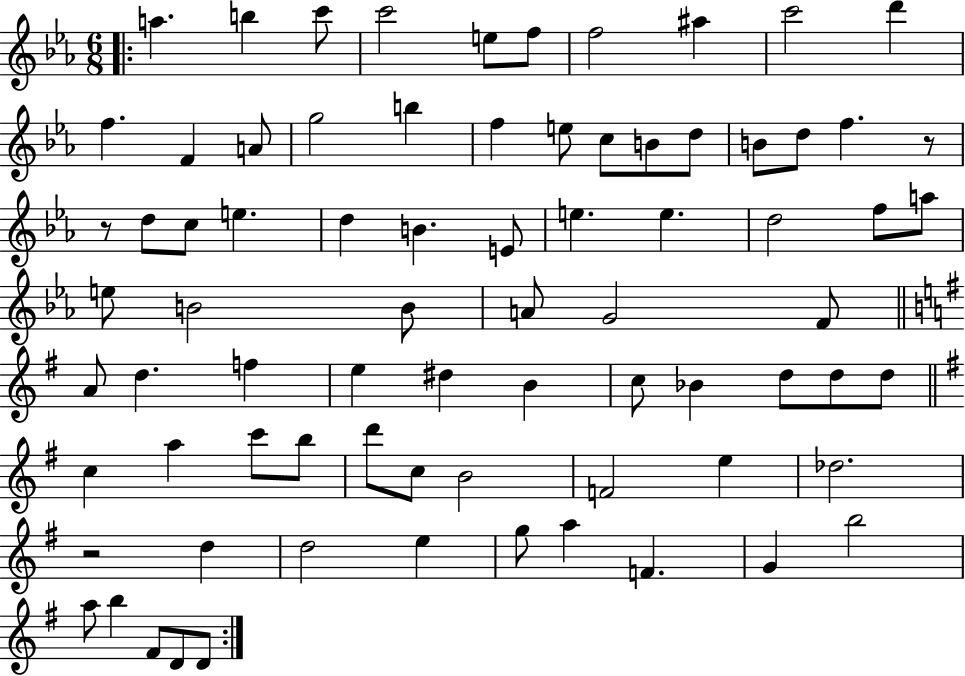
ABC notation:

X:1
T:
M:6/8
L:1/8
K:Eb
|: =a3 =b2 c' | c'4 =e f | f4 ^a2 | c'4 d'2 |
f3 F2 =A | g4 =b2 | f2 =e c =B d | =B d f3 z |
z d c =e3 | d2 =B3 =E | =e3 =e3 | d4 f =a |
=e =B4 =B | =A G4 F ||
K:G
A d3 =f2 | e2 ^d2 B2 | c _B2 d d d ||
K:G
c2 a2 c' b | d' c B4 | =F4 e2 | _d6 |
z4 d2 | d4 e2 | g a2 =F3 | G2 b4 |
a b2 F D D :|